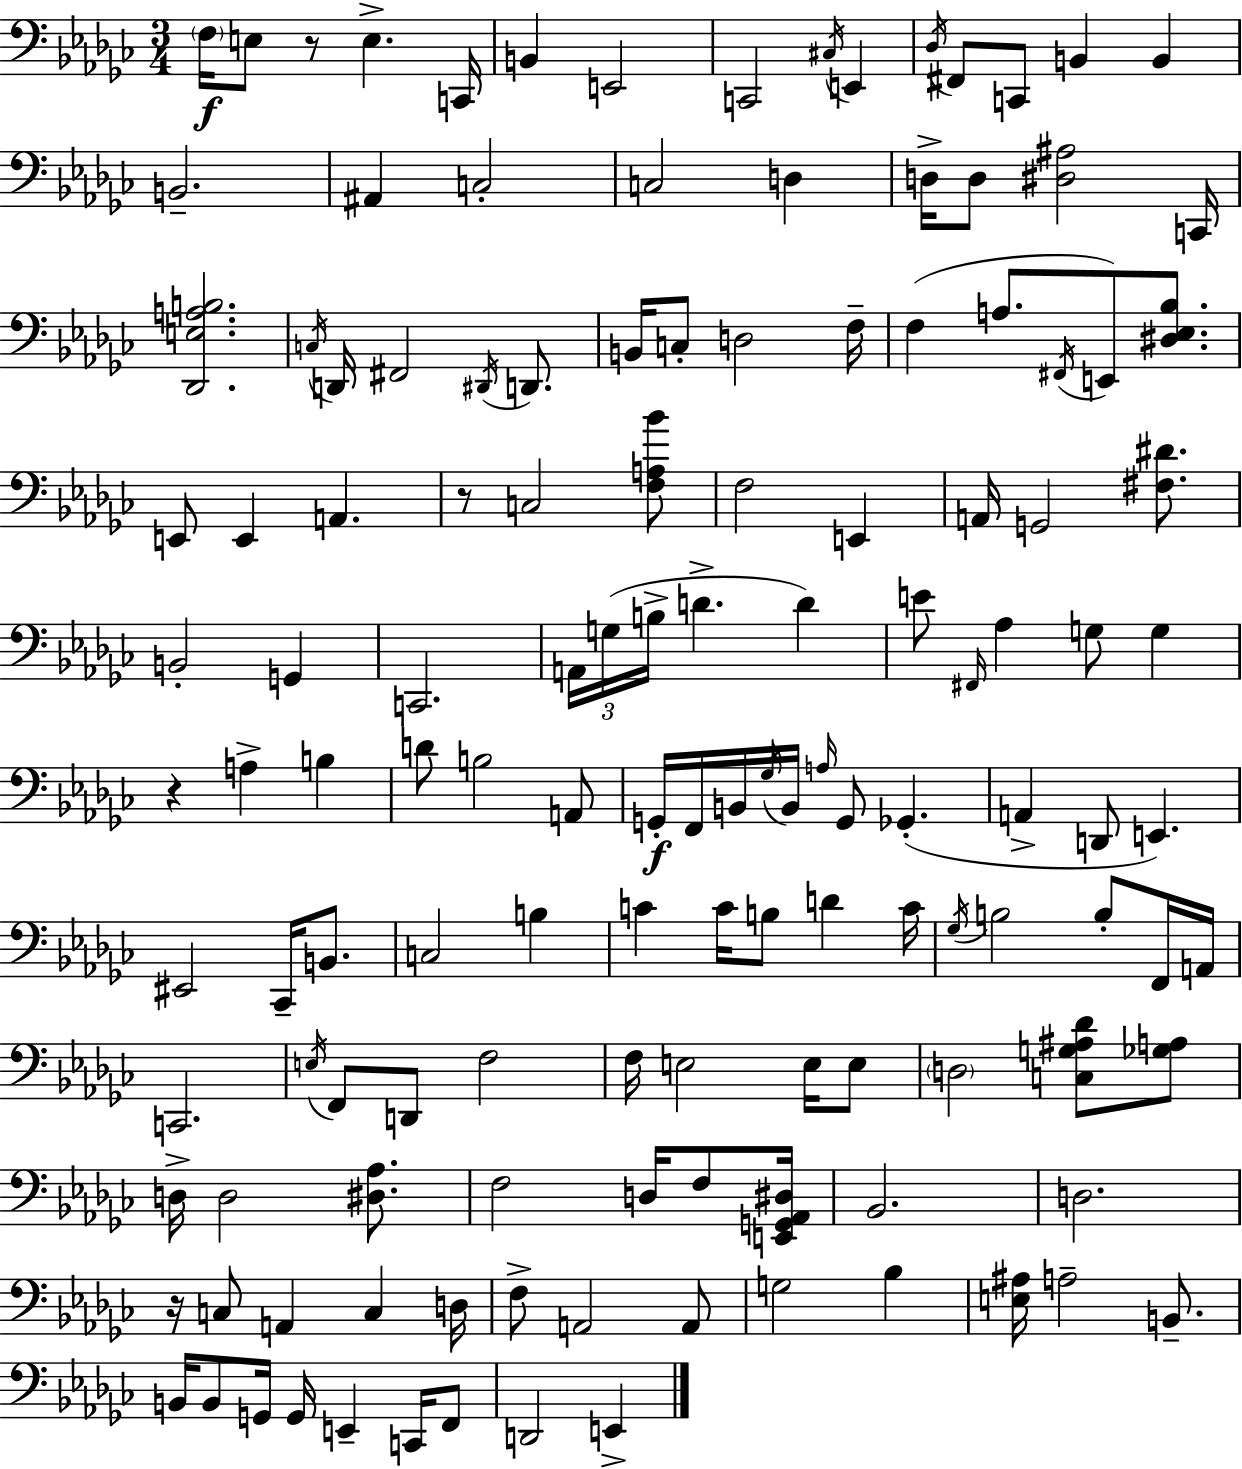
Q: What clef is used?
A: bass